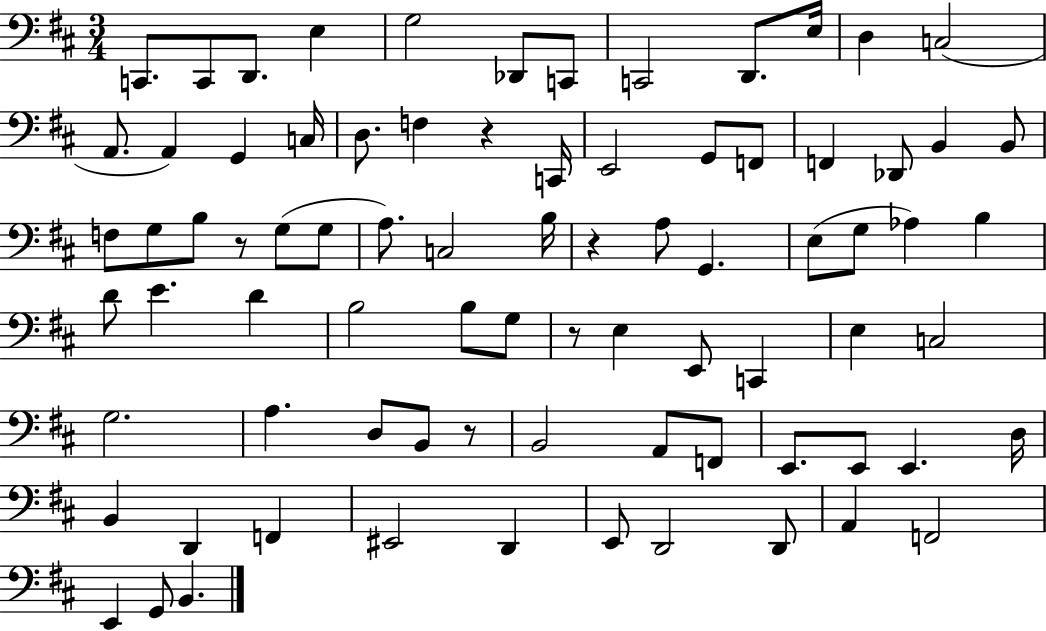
X:1
T:
M:3/4
L:1/8
K:D clef=bass
=C,,3/2 =C,, D,,3/2 E,2 | G,4 _D,, =C,, | =C,,4 D,,3/2 E,/2 | D,2 (=C,4 |
A,,3/2 A,,2) G,,2 =C,/2 | D,3/2 =F,2 z2 =C,,/2 | E,,4 G,, =F,, | =F,,2 _D,, B,,2 B,, |
=F, G, B, z (G, G, | A,3/2) =C,4 B,/2 | z2 A, G,,3 | (E, G, _A,2) B,2 |
D E3 D2 | B,4 B, G, | z E,2 E,, =C,,2 | E,2 =C,4 |
G,6 | A,3 D, B,, z | B,,4 A,, =F,, | E,,3/2 E,, E,,3 D,/2 |
B,,2 D,,2 =F,,2 | ^E,,4 D,,2 | E,, D,,4 D,, | A,,2 =F,,4 |
E,,2 G,, B,,3 |]